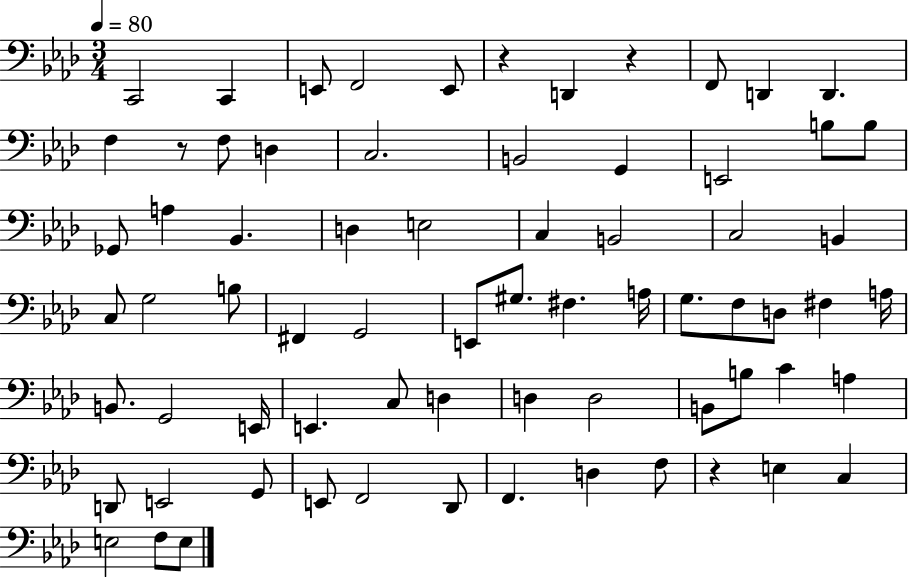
C2/h C2/q E2/e F2/h E2/e R/q D2/q R/q F2/e D2/q D2/q. F3/q R/e F3/e D3/q C3/h. B2/h G2/q E2/h B3/e B3/e Gb2/e A3/q Bb2/q. D3/q E3/h C3/q B2/h C3/h B2/q C3/e G3/h B3/e F#2/q G2/h E2/e G#3/e. F#3/q. A3/s G3/e. F3/e D3/e F#3/q A3/s B2/e. G2/h E2/s E2/q. C3/e D3/q D3/q D3/h B2/e B3/e C4/q A3/q D2/e E2/h G2/e E2/e F2/h Db2/e F2/q. D3/q F3/e R/q E3/q C3/q E3/h F3/e E3/e